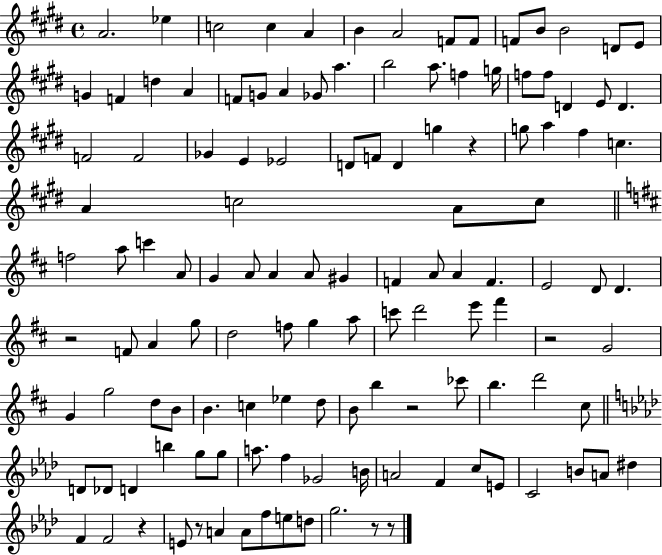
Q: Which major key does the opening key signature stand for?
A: E major